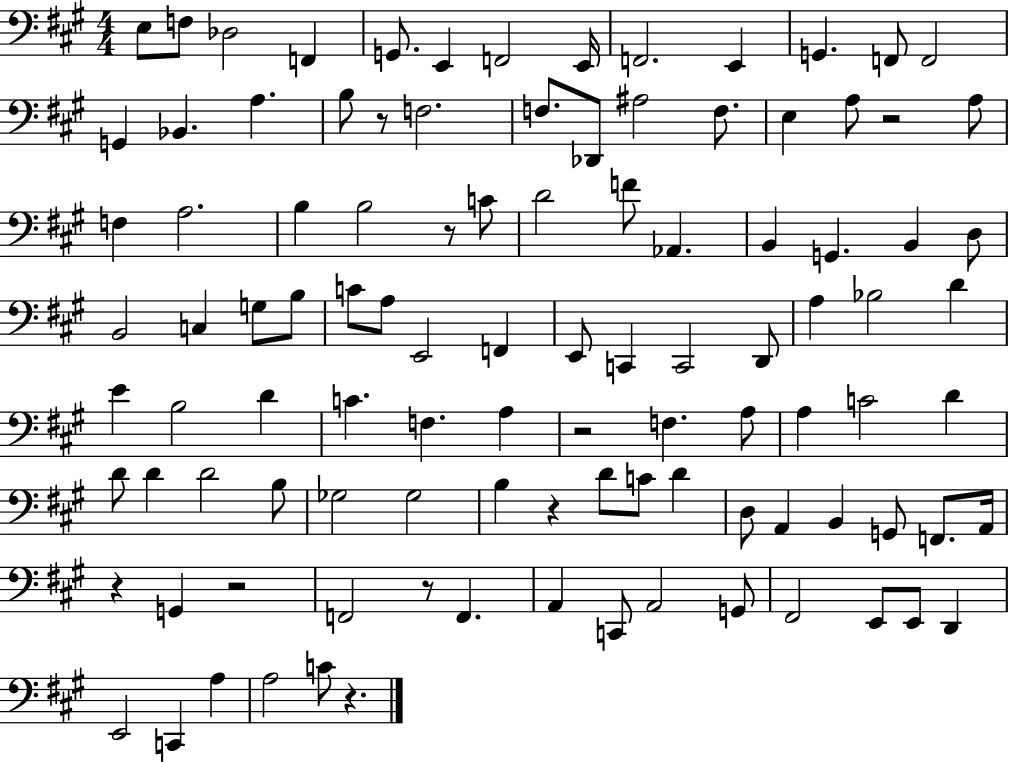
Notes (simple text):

E3/e F3/e Db3/h F2/q G2/e. E2/q F2/h E2/s F2/h. E2/q G2/q. F2/e F2/h G2/q Bb2/q. A3/q. B3/e R/e F3/h. F3/e. Db2/e A#3/h F3/e. E3/q A3/e R/h A3/e F3/q A3/h. B3/q B3/h R/e C4/e D4/h F4/e Ab2/q. B2/q G2/q. B2/q D3/e B2/h C3/q G3/e B3/e C4/e A3/e E2/h F2/q E2/e C2/q C2/h D2/e A3/q Bb3/h D4/q E4/q B3/h D4/q C4/q. F3/q. A3/q R/h F3/q. A3/e A3/q C4/h D4/q D4/e D4/q D4/h B3/e Gb3/h Gb3/h B3/q R/q D4/e C4/e D4/q D3/e A2/q B2/q G2/e F2/e. A2/s R/q G2/q R/h F2/h R/e F2/q. A2/q C2/e A2/h G2/e F#2/h E2/e E2/e D2/q E2/h C2/q A3/q A3/h C4/e R/q.